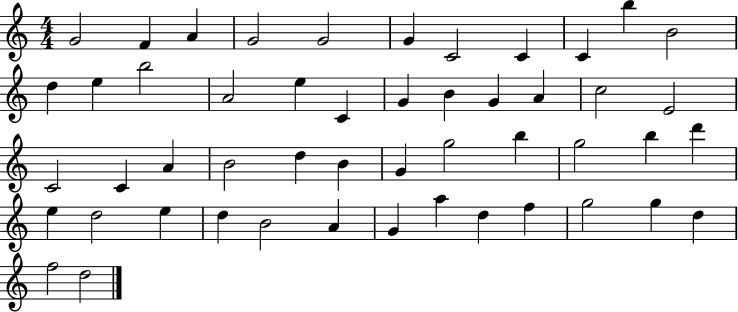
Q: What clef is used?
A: treble